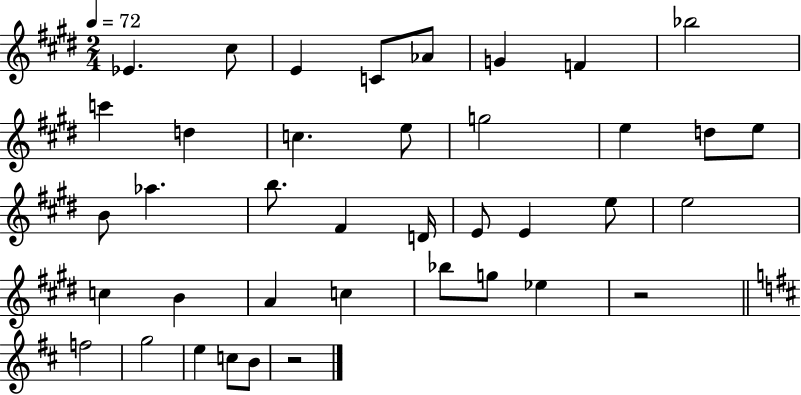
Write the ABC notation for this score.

X:1
T:
M:2/4
L:1/8
Q:1/4=72
K:E
_E3 c | E2 =C _A | =G2 =F2 | _b4 |
=c'2 =d2 | =c3 e | =g4 | e2 =d e |
B _a3 | b3/2 F2 =D/2 | E E2 e | e4 |
=c2 B2 | A2 =c2 | _b =g _e2 | z4 ||
K:D
=f4 | g4 | e2 =c B | z4 |]